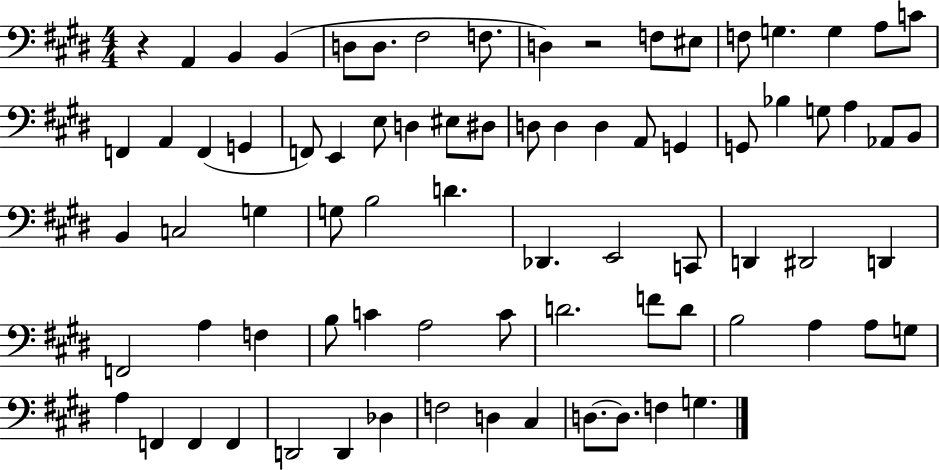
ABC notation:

X:1
T:
M:4/4
L:1/8
K:E clef=bass
z2 A,,2 B,,2 (B,,2 | =D, =D,3/2 F,4 =F,3/2 | =D,2) z4 =F, ^E, | =F, =G,3 =G,2 A, =C |
=F,,2 A,,2 (=F,,2 =G,,2 | =F,,) E,,2 E, =D,2 ^E, ^D, | =D, =D,2 =D,2 A,, =G,,2 | =G,, _B,2 =G, A,2 _A,, =B,, |
B,,2 =C,4 =G,2 | =G, B,4 =D3 | _D,,3 E,,4 =C,, | =D,,2 ^D,,4 =D,,2 |
=F,,4 A,2 =F,2 | B, =C2 A,4 =C | =D6 =F =D | B,4 A,2 A, =G, |
A,2 =F,,2 =F,,2 =F,,2 | =D,,4 =D,,2 _D,2 | =F,4 =D,2 C,2 | =D,3/2- =D,3/2 =F,2 =G,3 |]